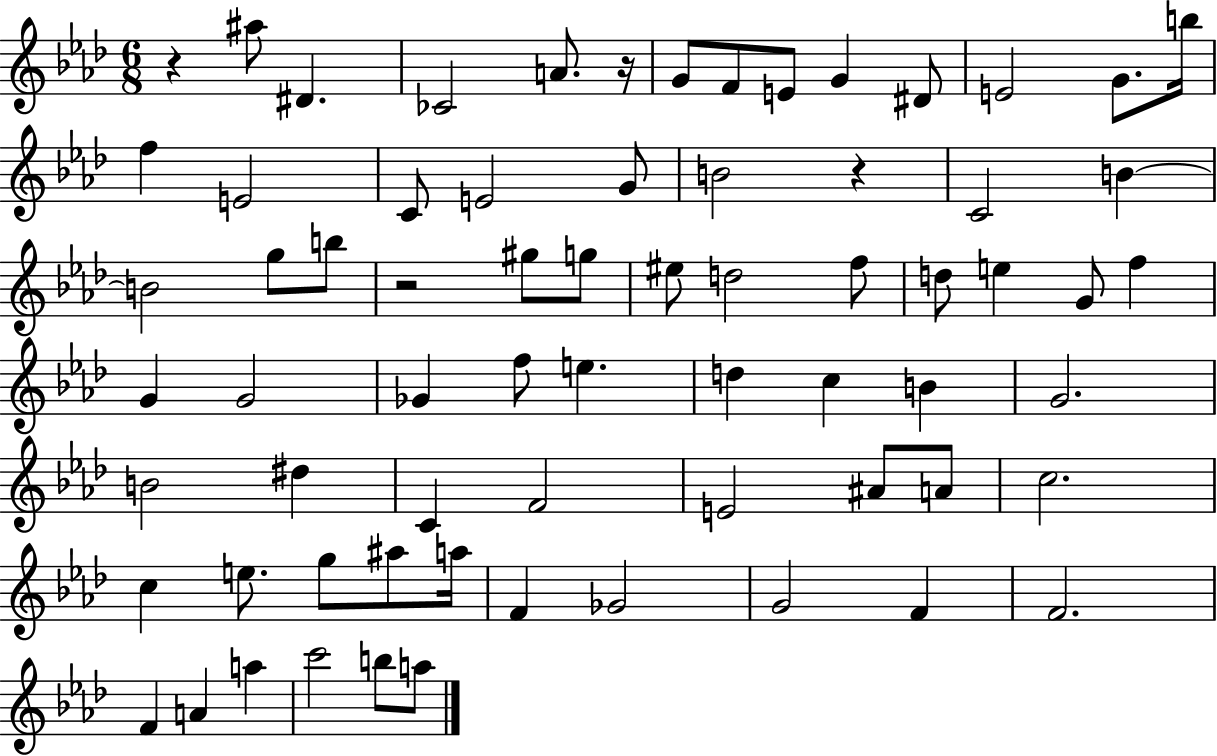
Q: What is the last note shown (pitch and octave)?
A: A5